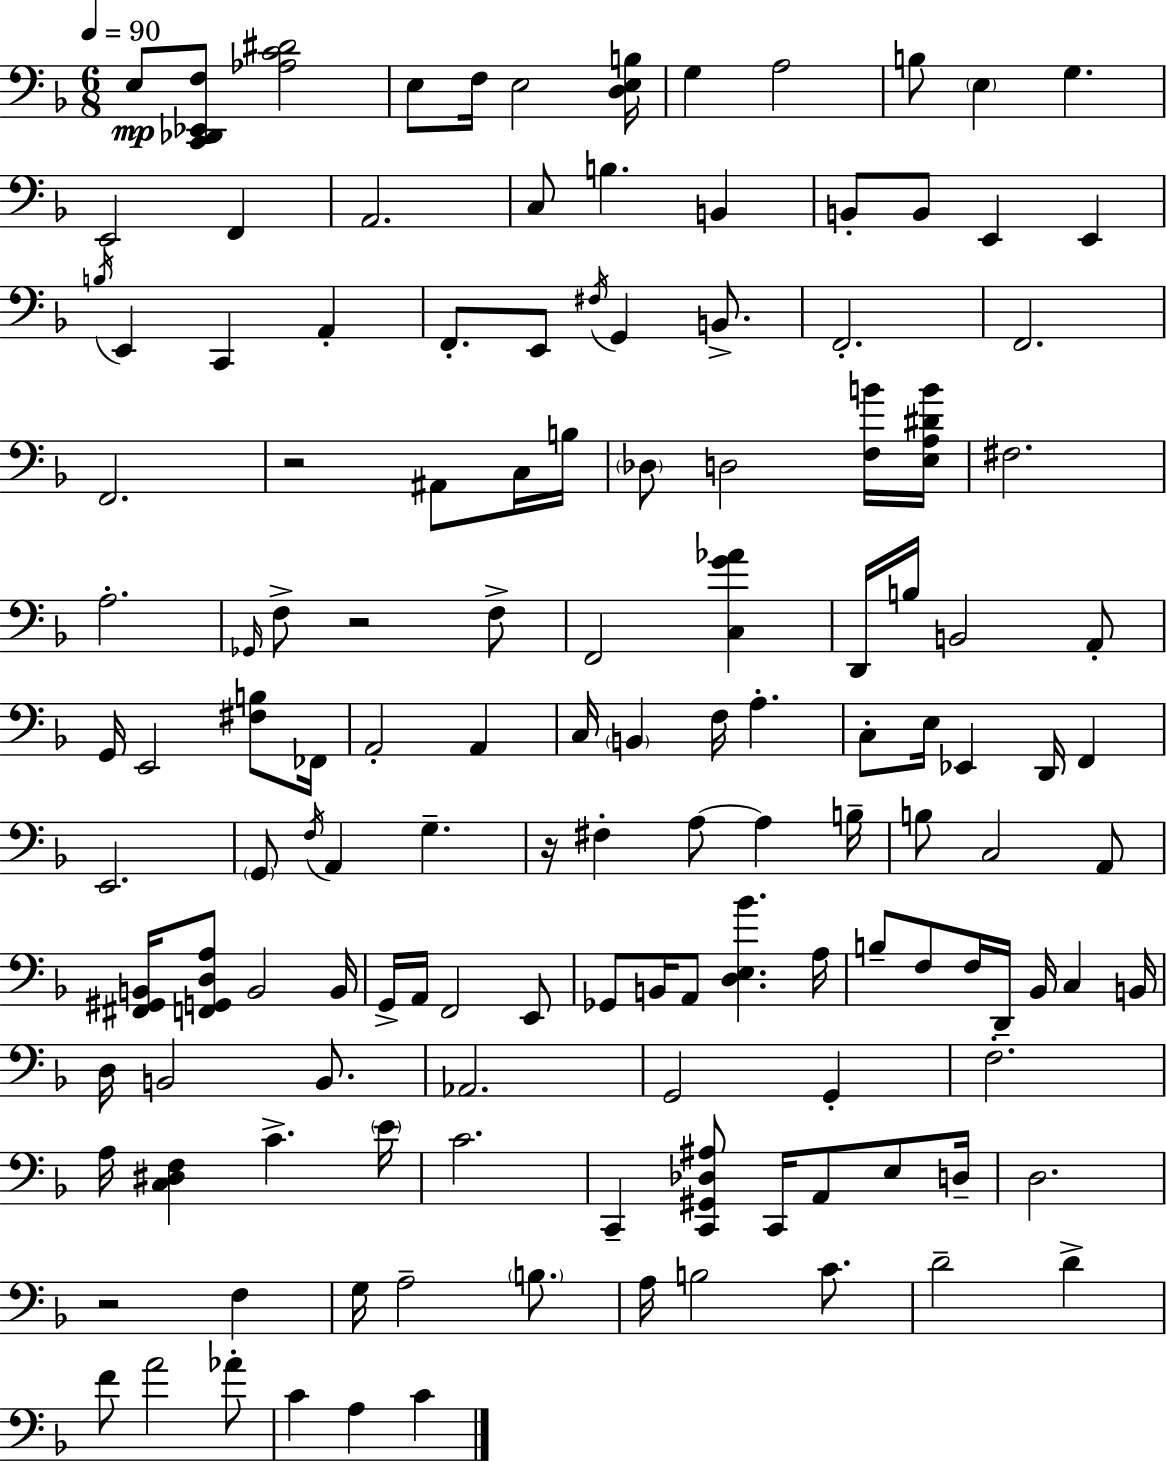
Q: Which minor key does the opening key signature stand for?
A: D minor